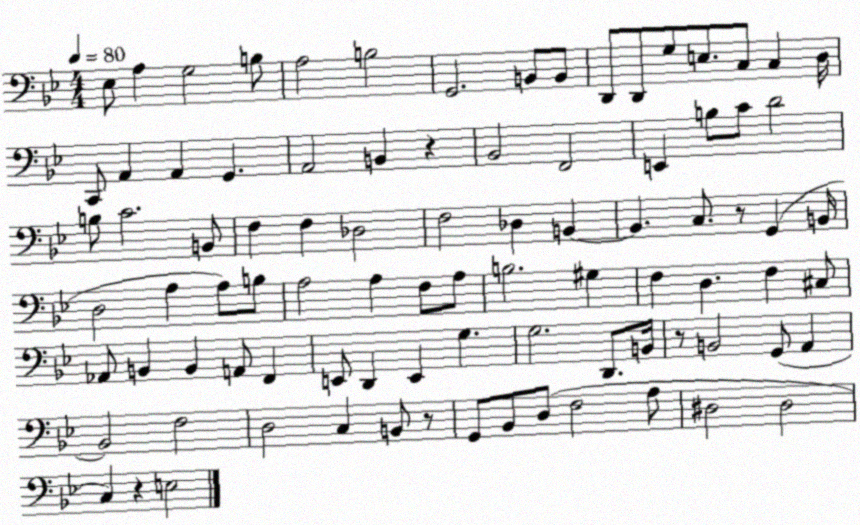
X:1
T:
M:4/4
L:1/8
Q:1/4=80
K:Bb clef=bass
E, A,2 G,4 =B, | A,4 =B,4 | G,,6 =B,, =B,, | D,, D,, G, =E,3/2 C, C,2 D,/2 |
C,, A,,2 A,,2 G,,3 | A,,4 =B,,2 z2 | B,,4 F,,4 | =E,,2 =B, C D4 |
=B, C6 =B,, | F,2 F,2 _D,4 | F,4 _D,2 =B,,2- | =B,,3 C,3/2 z (G,,2 =B,,/2 |
D,4 A,2 A,) =B, | A,4 A,2 F, A, | =B,6 ^G,2 | F,2 D,3 F,2 ^C, |
_A,, =B,,2 =B,,2 =A,, F,,2 | =E,, D,,2 =E,,2 G,3 | G,6 D,,3/2 =B,,/2 | z =B,,4 (G,, A,,2 |
B,,4) F,4 | D,4 C,2 =B,, z | G,, B,, (D, F,4 A, | ^D,4 ^D,4 |
C,2) z2 =E,4 |]